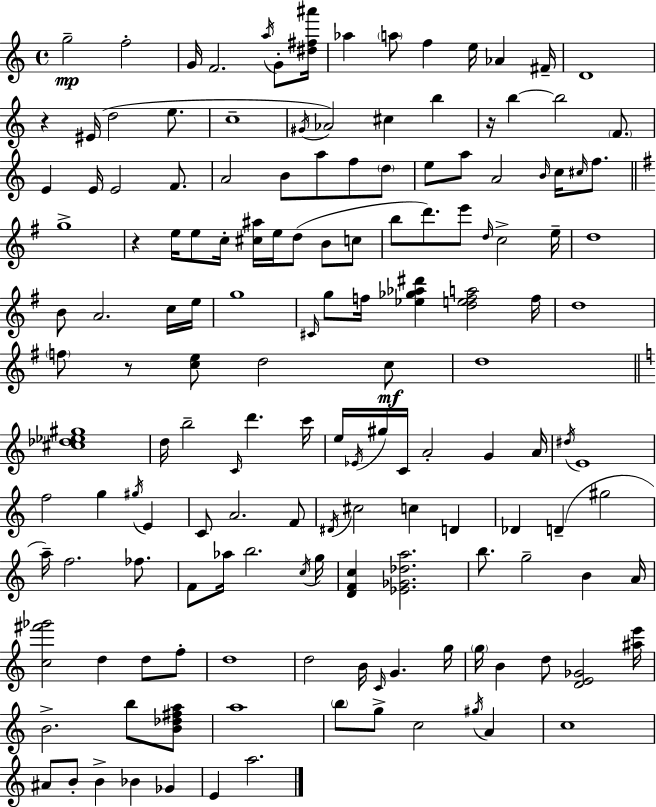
G5/h F5/h G4/s F4/h. {A5/s} G4/e [D#5,F#5,A#6]/s Ab5/q A5/e F5/q E5/s Ab4/q F#4/s D4/w R/q E#4/s D5/h E5/e. C5/w {G#4/s} Ab4/h C#5/q B5/q R/s B5/q B5/h F4/e. E4/q E4/s E4/h F4/e. A4/h B4/e A5/e F5/e D5/e E5/e A5/e A4/h {B4/s} C5/s {C#5/s} F5/e. G5/w R/q E5/s E5/e C5/s [C#5,A#5]/s E5/s D5/e B4/e C5/e B5/e D6/e. E6/e {D5/s} C5/h E5/s D5/w B4/e A4/h. C5/s E5/s G5/w {C#4/s} G5/e F5/s [Eb5,Gb5,Ab5,D#6]/q [D5,E5,F5,A5]/h F5/s D5/w F5/e R/e [C5,E5]/e D5/h C5/e D5/w [C#5,Db5,Eb5,G#5]/w D5/s B5/h {C4/s} D6/q. C6/s E5/s {Eb4/s} G#5/s C4/s A4/h G4/q A4/s {D#5/s} E4/w F5/h G5/q {G#5/s} E4/q C4/e A4/h. F4/e {D#4/s} C#5/h C5/q D4/q Db4/q D4/q G#5/h A5/s F5/h. Fb5/e. F4/e Ab5/s B5/h. {C5/s} G5/s [D4,F4,C5]/q [Eb4,Gb4,Db5,A5]/h. B5/e. G5/h B4/q A4/s [C5,F#6,Gb6]/h D5/q D5/e F5/e D5/w D5/h B4/s {C4/s} G4/q. G5/s G5/s B4/q D5/e [D4,E4,Gb4]/h [A#5,E6]/s B4/h. B5/e [B4,Db5,F#5,A5]/e A5/w B5/e G5/e C5/h {G#5/s} A4/q C5/w A#4/e B4/e B4/q Bb4/q Gb4/q E4/q A5/h.